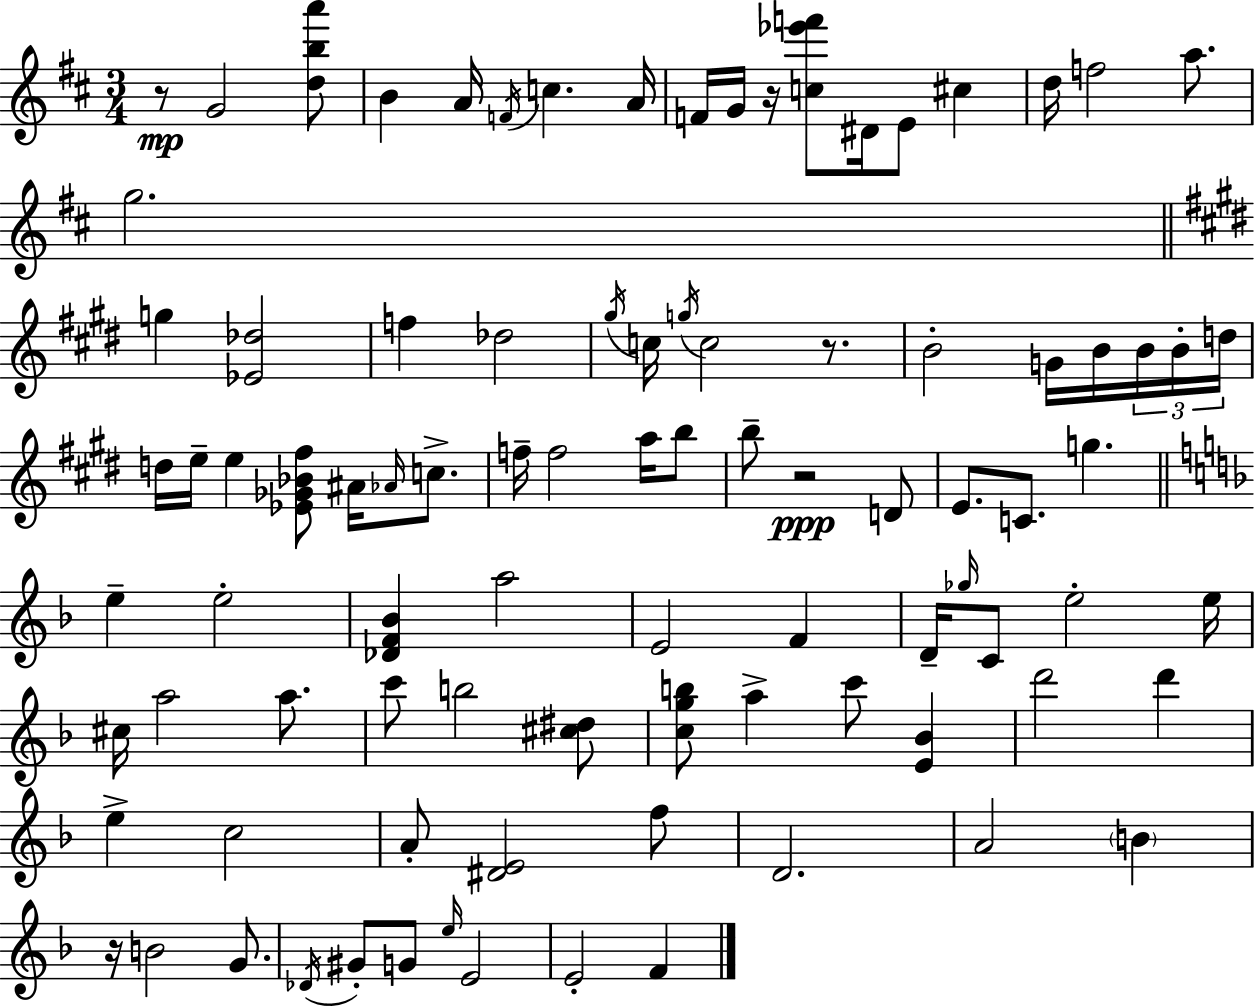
{
  \clef treble
  \numericTimeSignature
  \time 3/4
  \key d \major
  r8\mp g'2 <d'' b'' a'''>8 | b'4 a'16 \acciaccatura { f'16 } c''4. a'16 | f'16 g'16 r16 <c'' ees''' f'''>8 dis'16 e'8 cis''4 | d''16 f''2 a''8. | \break g''2. | \bar "||" \break \key e \major g''4 <ees' des''>2 | f''4 des''2 | \acciaccatura { gis''16 } c''16 \acciaccatura { g''16 } c''2 r8. | b'2-. g'16 b'16 \tuplet 3/2 { b'16 b'16-. d''16 } | \break d''16 e''16-- e''4 <ees' ges' bes' fis''>8 ais'16 \grace { aes'16 } c''8.-> | f''16-- f''2 a''16 b''8 | b''8-- r2\ppp d'8 | e'8. c'8. g''4. | \break \bar "||" \break \key d \minor e''4-- e''2-. | <des' f' bes'>4 a''2 | e'2 f'4 | d'16-- \grace { ges''16 } c'8 e''2-. e''16 | \break cis''16 a''2 a''8. | c'''8 b''2 <cis'' dis''>8 | <c'' g'' b''>8 a''4-> c'''8 <e' bes'>4 | d'''2 d'''4 | \break e''4-> c''2 | a'8-. <dis' e'>2 f''8 | d'2. | a'2 \parenthesize b'4 | \break r16 b'2 g'8. | \acciaccatura { des'16 } gis'8-. g'8 \grace { e''16 } e'2 | e'2-. f'4 | \bar "|."
}